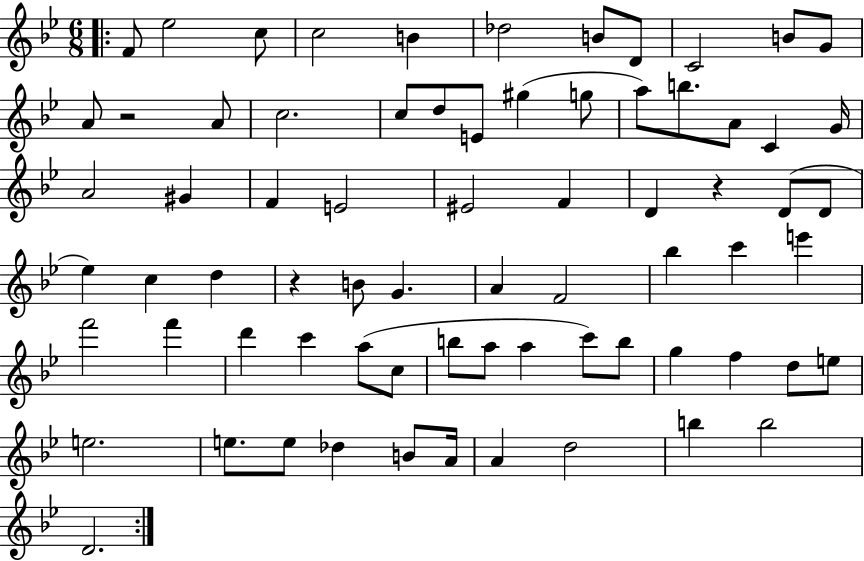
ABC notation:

X:1
T:
M:6/8
L:1/8
K:Bb
|: F e4 c | c4 =B2 | _d4 =B =D | C4 =B G |
A z4 A | c6 | c d =E (^g2 =g | a) =b3/2 A C2 G/2 |
A4 ^G2 | F2 =E4 | ^E4 F2 | D2 z2 (D D |
e2) c2 d2 | z2 =B G3 | A2 F4 | b2 c'2 =e'2 |
f'4 f'2 | d'2 c'2 (a c | =b a a2 c') =b | g2 f2 d =e |
=e6 | =e3/2 =e _d2 =B A/2 | A2 d4 | =b2 =b4 |
D6 :|